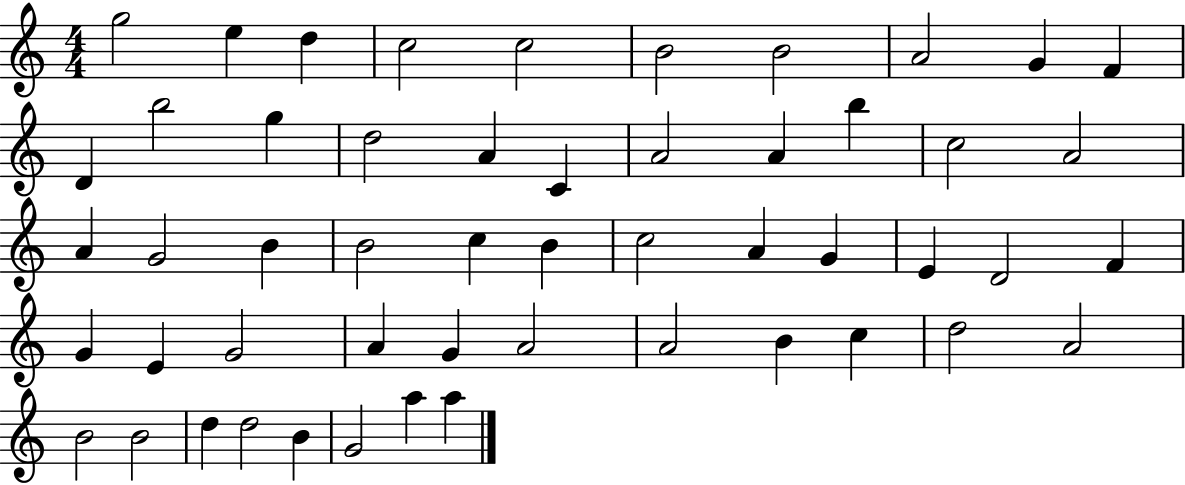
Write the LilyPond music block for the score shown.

{
  \clef treble
  \numericTimeSignature
  \time 4/4
  \key c \major
  g''2 e''4 d''4 | c''2 c''2 | b'2 b'2 | a'2 g'4 f'4 | \break d'4 b''2 g''4 | d''2 a'4 c'4 | a'2 a'4 b''4 | c''2 a'2 | \break a'4 g'2 b'4 | b'2 c''4 b'4 | c''2 a'4 g'4 | e'4 d'2 f'4 | \break g'4 e'4 g'2 | a'4 g'4 a'2 | a'2 b'4 c''4 | d''2 a'2 | \break b'2 b'2 | d''4 d''2 b'4 | g'2 a''4 a''4 | \bar "|."
}